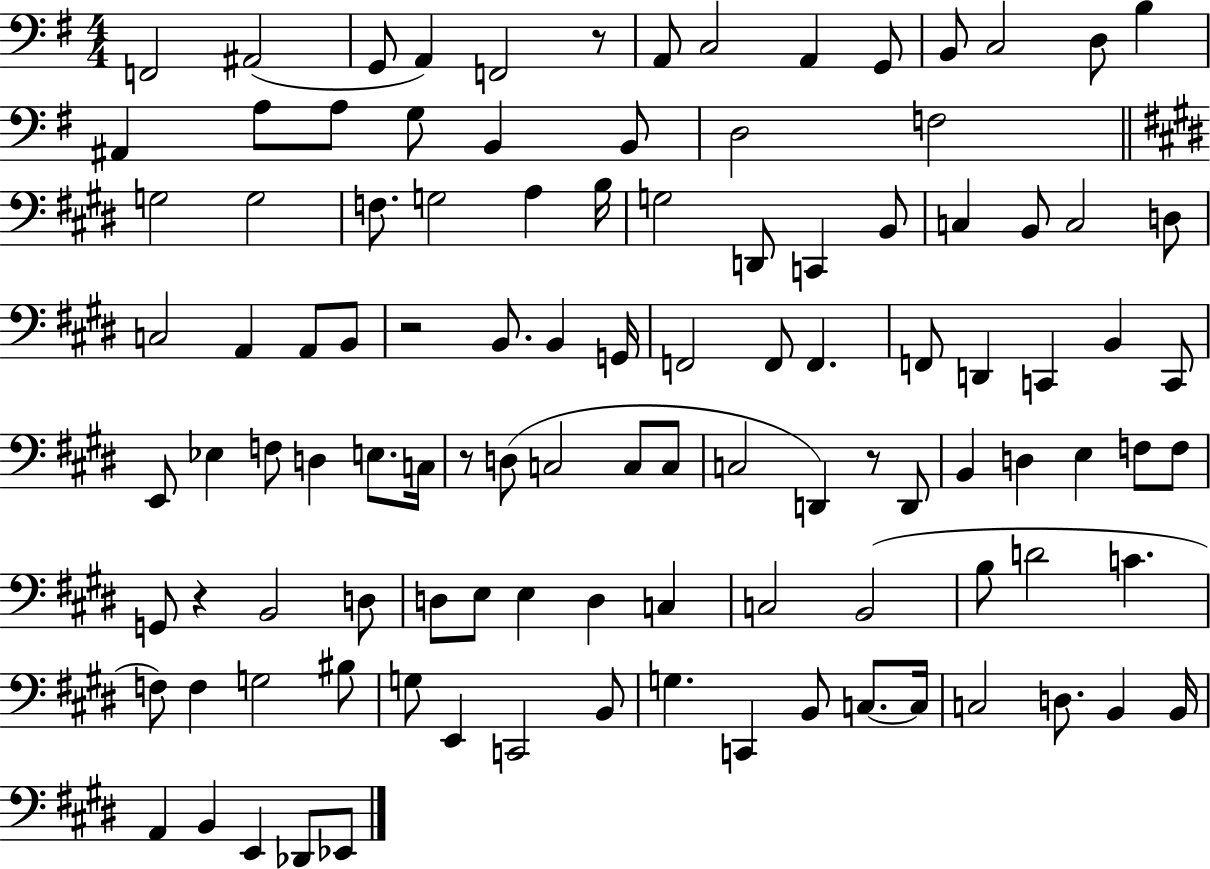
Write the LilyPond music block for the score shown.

{
  \clef bass
  \numericTimeSignature
  \time 4/4
  \key g \major
  f,2 ais,2( | g,8 a,4) f,2 r8 | a,8 c2 a,4 g,8 | b,8 c2 d8 b4 | \break ais,4 a8 a8 g8 b,4 b,8 | d2 f2 | \bar "||" \break \key e \major g2 g2 | f8. g2 a4 b16 | g2 d,8 c,4 b,8 | c4 b,8 c2 d8 | \break c2 a,4 a,8 b,8 | r2 b,8. b,4 g,16 | f,2 f,8 f,4. | f,8 d,4 c,4 b,4 c,8 | \break e,8 ees4 f8 d4 e8. c16 | r8 d8( c2 c8 c8 | c2 d,4) r8 d,8 | b,4 d4 e4 f8 f8 | \break g,8 r4 b,2 d8 | d8 e8 e4 d4 c4 | c2 b,2( | b8 d'2 c'4. | \break f8) f4 g2 bis8 | g8 e,4 c,2 b,8 | g4. c,4 b,8 c8.~ c16 | c2 d8. b,4 b,16 | \break a,4 b,4 e,4 des,8 ees,8 | \bar "|."
}